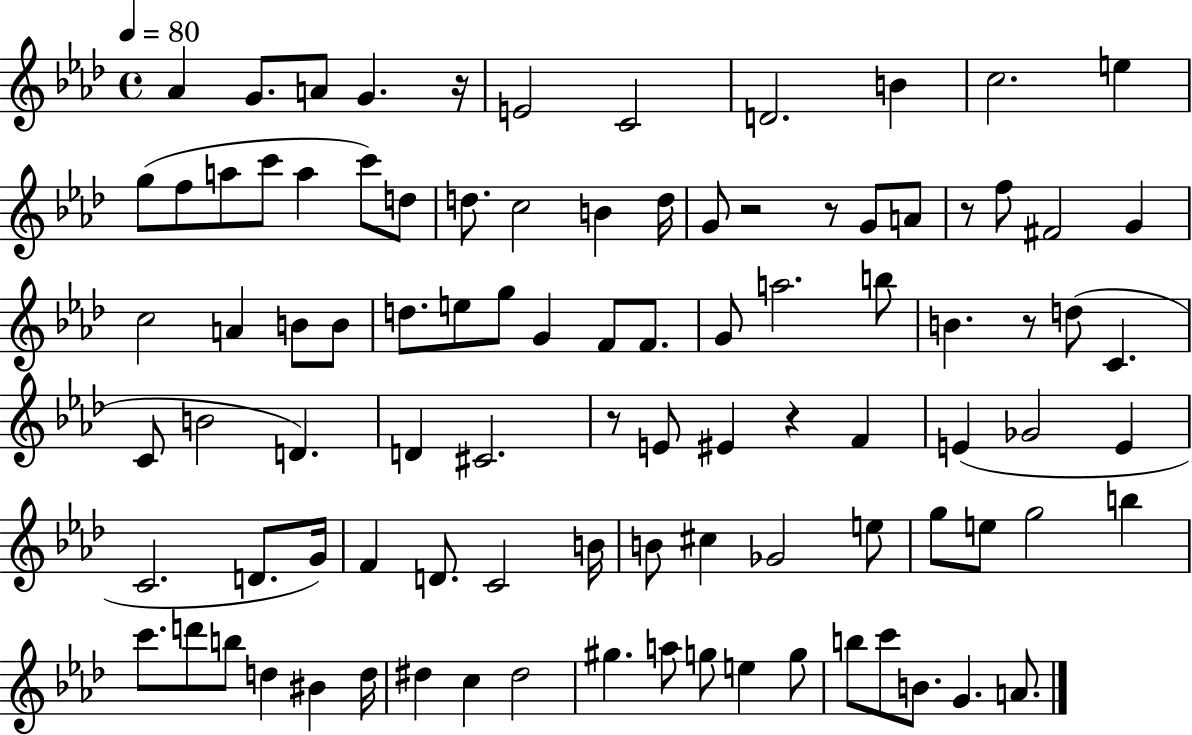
{
  \clef treble
  \time 4/4
  \defaultTimeSignature
  \key aes \major
  \tempo 4 = 80
  aes'4 g'8. a'8 g'4. r16 | e'2 c'2 | d'2. b'4 | c''2. e''4 | \break g''8( f''8 a''8 c'''8 a''4 c'''8) d''8 | d''8. c''2 b'4 d''16 | g'8 r2 r8 g'8 a'8 | r8 f''8 fis'2 g'4 | \break c''2 a'4 b'8 b'8 | d''8. e''8 g''8 g'4 f'8 f'8. | g'8 a''2. b''8 | b'4. r8 d''8( c'4. | \break c'8 b'2 d'4.) | d'4 cis'2. | r8 e'8 eis'4 r4 f'4 | e'4( ges'2 e'4 | \break c'2. d'8. g'16) | f'4 d'8. c'2 b'16 | b'8 cis''4 ges'2 e''8 | g''8 e''8 g''2 b''4 | \break c'''8. d'''8 b''8 d''4 bis'4 d''16 | dis''4 c''4 dis''2 | gis''4. a''8 g''8 e''4 g''8 | b''8 c'''8 b'8. g'4. a'8. | \break \bar "|."
}